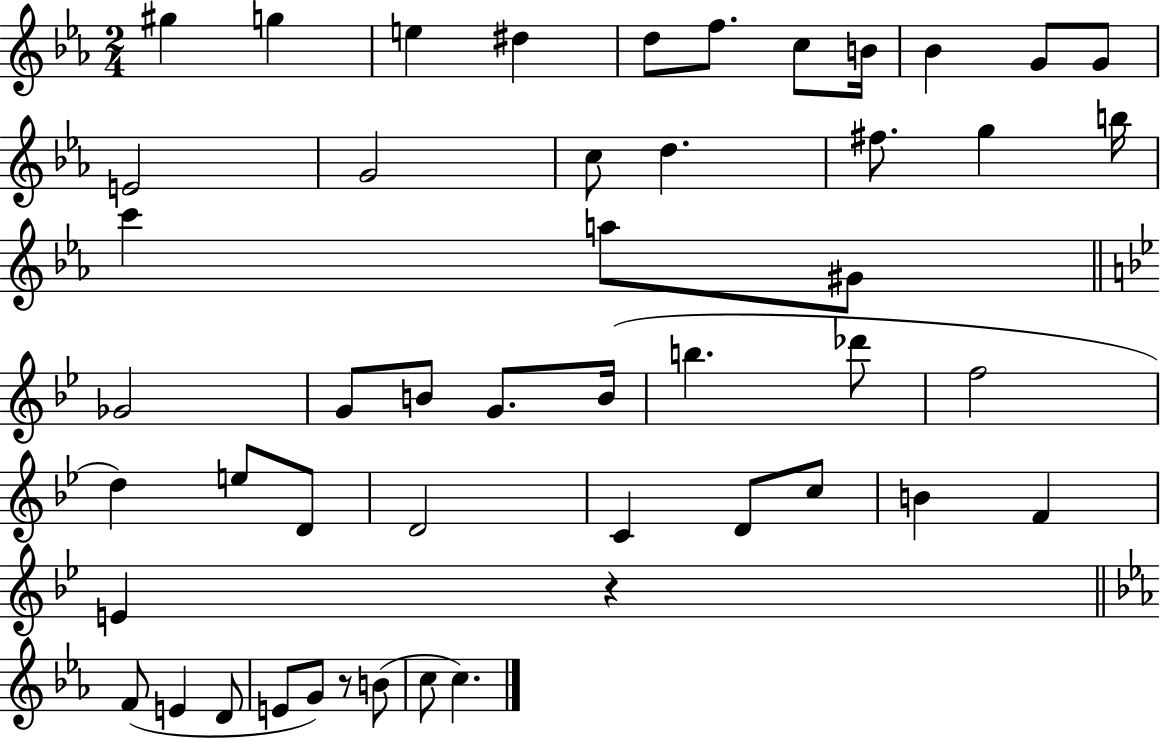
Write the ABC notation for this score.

X:1
T:
M:2/4
L:1/8
K:Eb
^g2 =g2 | =e2 ^d2 | d f3/2 c =B/2 | B2 G G |
=E4 | G4 | c d3 | ^f3/2 g2 =b/2 |
c'2 =a ^G ||
K:Gm
_G4 | G =B G3/2 (=B/2 | =b3 _d' | f4 |
d2) =e D | D4 | C2 D c | =B2 F2 |
=E2 z2 ||
K:Eb
(F =E2 D | =E G) z (=B | c c3) |]